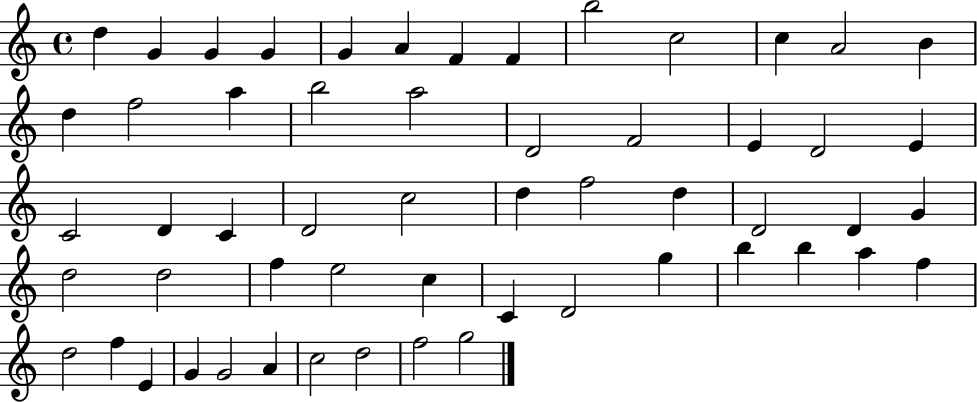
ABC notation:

X:1
T:
M:C
L:1/8
K:C
d2 G2 G2 G2 | G2 A2 F2 F2 | b4 c4 | c2 A4 B2 |
d2 f4 a2 | b4 a4 | D4 F4 | E2 D4 E2 |
C4 D2 C2 | D4 c4 | d2 f4 d2 | D4 D2 G2 |
d4 d4 | f2 e4 c2 | C2 D4 g2 | b2 b2 a2 f2 |
d4 f2 E2 | G2 G4 A2 | c4 d4 | f4 g4 |]